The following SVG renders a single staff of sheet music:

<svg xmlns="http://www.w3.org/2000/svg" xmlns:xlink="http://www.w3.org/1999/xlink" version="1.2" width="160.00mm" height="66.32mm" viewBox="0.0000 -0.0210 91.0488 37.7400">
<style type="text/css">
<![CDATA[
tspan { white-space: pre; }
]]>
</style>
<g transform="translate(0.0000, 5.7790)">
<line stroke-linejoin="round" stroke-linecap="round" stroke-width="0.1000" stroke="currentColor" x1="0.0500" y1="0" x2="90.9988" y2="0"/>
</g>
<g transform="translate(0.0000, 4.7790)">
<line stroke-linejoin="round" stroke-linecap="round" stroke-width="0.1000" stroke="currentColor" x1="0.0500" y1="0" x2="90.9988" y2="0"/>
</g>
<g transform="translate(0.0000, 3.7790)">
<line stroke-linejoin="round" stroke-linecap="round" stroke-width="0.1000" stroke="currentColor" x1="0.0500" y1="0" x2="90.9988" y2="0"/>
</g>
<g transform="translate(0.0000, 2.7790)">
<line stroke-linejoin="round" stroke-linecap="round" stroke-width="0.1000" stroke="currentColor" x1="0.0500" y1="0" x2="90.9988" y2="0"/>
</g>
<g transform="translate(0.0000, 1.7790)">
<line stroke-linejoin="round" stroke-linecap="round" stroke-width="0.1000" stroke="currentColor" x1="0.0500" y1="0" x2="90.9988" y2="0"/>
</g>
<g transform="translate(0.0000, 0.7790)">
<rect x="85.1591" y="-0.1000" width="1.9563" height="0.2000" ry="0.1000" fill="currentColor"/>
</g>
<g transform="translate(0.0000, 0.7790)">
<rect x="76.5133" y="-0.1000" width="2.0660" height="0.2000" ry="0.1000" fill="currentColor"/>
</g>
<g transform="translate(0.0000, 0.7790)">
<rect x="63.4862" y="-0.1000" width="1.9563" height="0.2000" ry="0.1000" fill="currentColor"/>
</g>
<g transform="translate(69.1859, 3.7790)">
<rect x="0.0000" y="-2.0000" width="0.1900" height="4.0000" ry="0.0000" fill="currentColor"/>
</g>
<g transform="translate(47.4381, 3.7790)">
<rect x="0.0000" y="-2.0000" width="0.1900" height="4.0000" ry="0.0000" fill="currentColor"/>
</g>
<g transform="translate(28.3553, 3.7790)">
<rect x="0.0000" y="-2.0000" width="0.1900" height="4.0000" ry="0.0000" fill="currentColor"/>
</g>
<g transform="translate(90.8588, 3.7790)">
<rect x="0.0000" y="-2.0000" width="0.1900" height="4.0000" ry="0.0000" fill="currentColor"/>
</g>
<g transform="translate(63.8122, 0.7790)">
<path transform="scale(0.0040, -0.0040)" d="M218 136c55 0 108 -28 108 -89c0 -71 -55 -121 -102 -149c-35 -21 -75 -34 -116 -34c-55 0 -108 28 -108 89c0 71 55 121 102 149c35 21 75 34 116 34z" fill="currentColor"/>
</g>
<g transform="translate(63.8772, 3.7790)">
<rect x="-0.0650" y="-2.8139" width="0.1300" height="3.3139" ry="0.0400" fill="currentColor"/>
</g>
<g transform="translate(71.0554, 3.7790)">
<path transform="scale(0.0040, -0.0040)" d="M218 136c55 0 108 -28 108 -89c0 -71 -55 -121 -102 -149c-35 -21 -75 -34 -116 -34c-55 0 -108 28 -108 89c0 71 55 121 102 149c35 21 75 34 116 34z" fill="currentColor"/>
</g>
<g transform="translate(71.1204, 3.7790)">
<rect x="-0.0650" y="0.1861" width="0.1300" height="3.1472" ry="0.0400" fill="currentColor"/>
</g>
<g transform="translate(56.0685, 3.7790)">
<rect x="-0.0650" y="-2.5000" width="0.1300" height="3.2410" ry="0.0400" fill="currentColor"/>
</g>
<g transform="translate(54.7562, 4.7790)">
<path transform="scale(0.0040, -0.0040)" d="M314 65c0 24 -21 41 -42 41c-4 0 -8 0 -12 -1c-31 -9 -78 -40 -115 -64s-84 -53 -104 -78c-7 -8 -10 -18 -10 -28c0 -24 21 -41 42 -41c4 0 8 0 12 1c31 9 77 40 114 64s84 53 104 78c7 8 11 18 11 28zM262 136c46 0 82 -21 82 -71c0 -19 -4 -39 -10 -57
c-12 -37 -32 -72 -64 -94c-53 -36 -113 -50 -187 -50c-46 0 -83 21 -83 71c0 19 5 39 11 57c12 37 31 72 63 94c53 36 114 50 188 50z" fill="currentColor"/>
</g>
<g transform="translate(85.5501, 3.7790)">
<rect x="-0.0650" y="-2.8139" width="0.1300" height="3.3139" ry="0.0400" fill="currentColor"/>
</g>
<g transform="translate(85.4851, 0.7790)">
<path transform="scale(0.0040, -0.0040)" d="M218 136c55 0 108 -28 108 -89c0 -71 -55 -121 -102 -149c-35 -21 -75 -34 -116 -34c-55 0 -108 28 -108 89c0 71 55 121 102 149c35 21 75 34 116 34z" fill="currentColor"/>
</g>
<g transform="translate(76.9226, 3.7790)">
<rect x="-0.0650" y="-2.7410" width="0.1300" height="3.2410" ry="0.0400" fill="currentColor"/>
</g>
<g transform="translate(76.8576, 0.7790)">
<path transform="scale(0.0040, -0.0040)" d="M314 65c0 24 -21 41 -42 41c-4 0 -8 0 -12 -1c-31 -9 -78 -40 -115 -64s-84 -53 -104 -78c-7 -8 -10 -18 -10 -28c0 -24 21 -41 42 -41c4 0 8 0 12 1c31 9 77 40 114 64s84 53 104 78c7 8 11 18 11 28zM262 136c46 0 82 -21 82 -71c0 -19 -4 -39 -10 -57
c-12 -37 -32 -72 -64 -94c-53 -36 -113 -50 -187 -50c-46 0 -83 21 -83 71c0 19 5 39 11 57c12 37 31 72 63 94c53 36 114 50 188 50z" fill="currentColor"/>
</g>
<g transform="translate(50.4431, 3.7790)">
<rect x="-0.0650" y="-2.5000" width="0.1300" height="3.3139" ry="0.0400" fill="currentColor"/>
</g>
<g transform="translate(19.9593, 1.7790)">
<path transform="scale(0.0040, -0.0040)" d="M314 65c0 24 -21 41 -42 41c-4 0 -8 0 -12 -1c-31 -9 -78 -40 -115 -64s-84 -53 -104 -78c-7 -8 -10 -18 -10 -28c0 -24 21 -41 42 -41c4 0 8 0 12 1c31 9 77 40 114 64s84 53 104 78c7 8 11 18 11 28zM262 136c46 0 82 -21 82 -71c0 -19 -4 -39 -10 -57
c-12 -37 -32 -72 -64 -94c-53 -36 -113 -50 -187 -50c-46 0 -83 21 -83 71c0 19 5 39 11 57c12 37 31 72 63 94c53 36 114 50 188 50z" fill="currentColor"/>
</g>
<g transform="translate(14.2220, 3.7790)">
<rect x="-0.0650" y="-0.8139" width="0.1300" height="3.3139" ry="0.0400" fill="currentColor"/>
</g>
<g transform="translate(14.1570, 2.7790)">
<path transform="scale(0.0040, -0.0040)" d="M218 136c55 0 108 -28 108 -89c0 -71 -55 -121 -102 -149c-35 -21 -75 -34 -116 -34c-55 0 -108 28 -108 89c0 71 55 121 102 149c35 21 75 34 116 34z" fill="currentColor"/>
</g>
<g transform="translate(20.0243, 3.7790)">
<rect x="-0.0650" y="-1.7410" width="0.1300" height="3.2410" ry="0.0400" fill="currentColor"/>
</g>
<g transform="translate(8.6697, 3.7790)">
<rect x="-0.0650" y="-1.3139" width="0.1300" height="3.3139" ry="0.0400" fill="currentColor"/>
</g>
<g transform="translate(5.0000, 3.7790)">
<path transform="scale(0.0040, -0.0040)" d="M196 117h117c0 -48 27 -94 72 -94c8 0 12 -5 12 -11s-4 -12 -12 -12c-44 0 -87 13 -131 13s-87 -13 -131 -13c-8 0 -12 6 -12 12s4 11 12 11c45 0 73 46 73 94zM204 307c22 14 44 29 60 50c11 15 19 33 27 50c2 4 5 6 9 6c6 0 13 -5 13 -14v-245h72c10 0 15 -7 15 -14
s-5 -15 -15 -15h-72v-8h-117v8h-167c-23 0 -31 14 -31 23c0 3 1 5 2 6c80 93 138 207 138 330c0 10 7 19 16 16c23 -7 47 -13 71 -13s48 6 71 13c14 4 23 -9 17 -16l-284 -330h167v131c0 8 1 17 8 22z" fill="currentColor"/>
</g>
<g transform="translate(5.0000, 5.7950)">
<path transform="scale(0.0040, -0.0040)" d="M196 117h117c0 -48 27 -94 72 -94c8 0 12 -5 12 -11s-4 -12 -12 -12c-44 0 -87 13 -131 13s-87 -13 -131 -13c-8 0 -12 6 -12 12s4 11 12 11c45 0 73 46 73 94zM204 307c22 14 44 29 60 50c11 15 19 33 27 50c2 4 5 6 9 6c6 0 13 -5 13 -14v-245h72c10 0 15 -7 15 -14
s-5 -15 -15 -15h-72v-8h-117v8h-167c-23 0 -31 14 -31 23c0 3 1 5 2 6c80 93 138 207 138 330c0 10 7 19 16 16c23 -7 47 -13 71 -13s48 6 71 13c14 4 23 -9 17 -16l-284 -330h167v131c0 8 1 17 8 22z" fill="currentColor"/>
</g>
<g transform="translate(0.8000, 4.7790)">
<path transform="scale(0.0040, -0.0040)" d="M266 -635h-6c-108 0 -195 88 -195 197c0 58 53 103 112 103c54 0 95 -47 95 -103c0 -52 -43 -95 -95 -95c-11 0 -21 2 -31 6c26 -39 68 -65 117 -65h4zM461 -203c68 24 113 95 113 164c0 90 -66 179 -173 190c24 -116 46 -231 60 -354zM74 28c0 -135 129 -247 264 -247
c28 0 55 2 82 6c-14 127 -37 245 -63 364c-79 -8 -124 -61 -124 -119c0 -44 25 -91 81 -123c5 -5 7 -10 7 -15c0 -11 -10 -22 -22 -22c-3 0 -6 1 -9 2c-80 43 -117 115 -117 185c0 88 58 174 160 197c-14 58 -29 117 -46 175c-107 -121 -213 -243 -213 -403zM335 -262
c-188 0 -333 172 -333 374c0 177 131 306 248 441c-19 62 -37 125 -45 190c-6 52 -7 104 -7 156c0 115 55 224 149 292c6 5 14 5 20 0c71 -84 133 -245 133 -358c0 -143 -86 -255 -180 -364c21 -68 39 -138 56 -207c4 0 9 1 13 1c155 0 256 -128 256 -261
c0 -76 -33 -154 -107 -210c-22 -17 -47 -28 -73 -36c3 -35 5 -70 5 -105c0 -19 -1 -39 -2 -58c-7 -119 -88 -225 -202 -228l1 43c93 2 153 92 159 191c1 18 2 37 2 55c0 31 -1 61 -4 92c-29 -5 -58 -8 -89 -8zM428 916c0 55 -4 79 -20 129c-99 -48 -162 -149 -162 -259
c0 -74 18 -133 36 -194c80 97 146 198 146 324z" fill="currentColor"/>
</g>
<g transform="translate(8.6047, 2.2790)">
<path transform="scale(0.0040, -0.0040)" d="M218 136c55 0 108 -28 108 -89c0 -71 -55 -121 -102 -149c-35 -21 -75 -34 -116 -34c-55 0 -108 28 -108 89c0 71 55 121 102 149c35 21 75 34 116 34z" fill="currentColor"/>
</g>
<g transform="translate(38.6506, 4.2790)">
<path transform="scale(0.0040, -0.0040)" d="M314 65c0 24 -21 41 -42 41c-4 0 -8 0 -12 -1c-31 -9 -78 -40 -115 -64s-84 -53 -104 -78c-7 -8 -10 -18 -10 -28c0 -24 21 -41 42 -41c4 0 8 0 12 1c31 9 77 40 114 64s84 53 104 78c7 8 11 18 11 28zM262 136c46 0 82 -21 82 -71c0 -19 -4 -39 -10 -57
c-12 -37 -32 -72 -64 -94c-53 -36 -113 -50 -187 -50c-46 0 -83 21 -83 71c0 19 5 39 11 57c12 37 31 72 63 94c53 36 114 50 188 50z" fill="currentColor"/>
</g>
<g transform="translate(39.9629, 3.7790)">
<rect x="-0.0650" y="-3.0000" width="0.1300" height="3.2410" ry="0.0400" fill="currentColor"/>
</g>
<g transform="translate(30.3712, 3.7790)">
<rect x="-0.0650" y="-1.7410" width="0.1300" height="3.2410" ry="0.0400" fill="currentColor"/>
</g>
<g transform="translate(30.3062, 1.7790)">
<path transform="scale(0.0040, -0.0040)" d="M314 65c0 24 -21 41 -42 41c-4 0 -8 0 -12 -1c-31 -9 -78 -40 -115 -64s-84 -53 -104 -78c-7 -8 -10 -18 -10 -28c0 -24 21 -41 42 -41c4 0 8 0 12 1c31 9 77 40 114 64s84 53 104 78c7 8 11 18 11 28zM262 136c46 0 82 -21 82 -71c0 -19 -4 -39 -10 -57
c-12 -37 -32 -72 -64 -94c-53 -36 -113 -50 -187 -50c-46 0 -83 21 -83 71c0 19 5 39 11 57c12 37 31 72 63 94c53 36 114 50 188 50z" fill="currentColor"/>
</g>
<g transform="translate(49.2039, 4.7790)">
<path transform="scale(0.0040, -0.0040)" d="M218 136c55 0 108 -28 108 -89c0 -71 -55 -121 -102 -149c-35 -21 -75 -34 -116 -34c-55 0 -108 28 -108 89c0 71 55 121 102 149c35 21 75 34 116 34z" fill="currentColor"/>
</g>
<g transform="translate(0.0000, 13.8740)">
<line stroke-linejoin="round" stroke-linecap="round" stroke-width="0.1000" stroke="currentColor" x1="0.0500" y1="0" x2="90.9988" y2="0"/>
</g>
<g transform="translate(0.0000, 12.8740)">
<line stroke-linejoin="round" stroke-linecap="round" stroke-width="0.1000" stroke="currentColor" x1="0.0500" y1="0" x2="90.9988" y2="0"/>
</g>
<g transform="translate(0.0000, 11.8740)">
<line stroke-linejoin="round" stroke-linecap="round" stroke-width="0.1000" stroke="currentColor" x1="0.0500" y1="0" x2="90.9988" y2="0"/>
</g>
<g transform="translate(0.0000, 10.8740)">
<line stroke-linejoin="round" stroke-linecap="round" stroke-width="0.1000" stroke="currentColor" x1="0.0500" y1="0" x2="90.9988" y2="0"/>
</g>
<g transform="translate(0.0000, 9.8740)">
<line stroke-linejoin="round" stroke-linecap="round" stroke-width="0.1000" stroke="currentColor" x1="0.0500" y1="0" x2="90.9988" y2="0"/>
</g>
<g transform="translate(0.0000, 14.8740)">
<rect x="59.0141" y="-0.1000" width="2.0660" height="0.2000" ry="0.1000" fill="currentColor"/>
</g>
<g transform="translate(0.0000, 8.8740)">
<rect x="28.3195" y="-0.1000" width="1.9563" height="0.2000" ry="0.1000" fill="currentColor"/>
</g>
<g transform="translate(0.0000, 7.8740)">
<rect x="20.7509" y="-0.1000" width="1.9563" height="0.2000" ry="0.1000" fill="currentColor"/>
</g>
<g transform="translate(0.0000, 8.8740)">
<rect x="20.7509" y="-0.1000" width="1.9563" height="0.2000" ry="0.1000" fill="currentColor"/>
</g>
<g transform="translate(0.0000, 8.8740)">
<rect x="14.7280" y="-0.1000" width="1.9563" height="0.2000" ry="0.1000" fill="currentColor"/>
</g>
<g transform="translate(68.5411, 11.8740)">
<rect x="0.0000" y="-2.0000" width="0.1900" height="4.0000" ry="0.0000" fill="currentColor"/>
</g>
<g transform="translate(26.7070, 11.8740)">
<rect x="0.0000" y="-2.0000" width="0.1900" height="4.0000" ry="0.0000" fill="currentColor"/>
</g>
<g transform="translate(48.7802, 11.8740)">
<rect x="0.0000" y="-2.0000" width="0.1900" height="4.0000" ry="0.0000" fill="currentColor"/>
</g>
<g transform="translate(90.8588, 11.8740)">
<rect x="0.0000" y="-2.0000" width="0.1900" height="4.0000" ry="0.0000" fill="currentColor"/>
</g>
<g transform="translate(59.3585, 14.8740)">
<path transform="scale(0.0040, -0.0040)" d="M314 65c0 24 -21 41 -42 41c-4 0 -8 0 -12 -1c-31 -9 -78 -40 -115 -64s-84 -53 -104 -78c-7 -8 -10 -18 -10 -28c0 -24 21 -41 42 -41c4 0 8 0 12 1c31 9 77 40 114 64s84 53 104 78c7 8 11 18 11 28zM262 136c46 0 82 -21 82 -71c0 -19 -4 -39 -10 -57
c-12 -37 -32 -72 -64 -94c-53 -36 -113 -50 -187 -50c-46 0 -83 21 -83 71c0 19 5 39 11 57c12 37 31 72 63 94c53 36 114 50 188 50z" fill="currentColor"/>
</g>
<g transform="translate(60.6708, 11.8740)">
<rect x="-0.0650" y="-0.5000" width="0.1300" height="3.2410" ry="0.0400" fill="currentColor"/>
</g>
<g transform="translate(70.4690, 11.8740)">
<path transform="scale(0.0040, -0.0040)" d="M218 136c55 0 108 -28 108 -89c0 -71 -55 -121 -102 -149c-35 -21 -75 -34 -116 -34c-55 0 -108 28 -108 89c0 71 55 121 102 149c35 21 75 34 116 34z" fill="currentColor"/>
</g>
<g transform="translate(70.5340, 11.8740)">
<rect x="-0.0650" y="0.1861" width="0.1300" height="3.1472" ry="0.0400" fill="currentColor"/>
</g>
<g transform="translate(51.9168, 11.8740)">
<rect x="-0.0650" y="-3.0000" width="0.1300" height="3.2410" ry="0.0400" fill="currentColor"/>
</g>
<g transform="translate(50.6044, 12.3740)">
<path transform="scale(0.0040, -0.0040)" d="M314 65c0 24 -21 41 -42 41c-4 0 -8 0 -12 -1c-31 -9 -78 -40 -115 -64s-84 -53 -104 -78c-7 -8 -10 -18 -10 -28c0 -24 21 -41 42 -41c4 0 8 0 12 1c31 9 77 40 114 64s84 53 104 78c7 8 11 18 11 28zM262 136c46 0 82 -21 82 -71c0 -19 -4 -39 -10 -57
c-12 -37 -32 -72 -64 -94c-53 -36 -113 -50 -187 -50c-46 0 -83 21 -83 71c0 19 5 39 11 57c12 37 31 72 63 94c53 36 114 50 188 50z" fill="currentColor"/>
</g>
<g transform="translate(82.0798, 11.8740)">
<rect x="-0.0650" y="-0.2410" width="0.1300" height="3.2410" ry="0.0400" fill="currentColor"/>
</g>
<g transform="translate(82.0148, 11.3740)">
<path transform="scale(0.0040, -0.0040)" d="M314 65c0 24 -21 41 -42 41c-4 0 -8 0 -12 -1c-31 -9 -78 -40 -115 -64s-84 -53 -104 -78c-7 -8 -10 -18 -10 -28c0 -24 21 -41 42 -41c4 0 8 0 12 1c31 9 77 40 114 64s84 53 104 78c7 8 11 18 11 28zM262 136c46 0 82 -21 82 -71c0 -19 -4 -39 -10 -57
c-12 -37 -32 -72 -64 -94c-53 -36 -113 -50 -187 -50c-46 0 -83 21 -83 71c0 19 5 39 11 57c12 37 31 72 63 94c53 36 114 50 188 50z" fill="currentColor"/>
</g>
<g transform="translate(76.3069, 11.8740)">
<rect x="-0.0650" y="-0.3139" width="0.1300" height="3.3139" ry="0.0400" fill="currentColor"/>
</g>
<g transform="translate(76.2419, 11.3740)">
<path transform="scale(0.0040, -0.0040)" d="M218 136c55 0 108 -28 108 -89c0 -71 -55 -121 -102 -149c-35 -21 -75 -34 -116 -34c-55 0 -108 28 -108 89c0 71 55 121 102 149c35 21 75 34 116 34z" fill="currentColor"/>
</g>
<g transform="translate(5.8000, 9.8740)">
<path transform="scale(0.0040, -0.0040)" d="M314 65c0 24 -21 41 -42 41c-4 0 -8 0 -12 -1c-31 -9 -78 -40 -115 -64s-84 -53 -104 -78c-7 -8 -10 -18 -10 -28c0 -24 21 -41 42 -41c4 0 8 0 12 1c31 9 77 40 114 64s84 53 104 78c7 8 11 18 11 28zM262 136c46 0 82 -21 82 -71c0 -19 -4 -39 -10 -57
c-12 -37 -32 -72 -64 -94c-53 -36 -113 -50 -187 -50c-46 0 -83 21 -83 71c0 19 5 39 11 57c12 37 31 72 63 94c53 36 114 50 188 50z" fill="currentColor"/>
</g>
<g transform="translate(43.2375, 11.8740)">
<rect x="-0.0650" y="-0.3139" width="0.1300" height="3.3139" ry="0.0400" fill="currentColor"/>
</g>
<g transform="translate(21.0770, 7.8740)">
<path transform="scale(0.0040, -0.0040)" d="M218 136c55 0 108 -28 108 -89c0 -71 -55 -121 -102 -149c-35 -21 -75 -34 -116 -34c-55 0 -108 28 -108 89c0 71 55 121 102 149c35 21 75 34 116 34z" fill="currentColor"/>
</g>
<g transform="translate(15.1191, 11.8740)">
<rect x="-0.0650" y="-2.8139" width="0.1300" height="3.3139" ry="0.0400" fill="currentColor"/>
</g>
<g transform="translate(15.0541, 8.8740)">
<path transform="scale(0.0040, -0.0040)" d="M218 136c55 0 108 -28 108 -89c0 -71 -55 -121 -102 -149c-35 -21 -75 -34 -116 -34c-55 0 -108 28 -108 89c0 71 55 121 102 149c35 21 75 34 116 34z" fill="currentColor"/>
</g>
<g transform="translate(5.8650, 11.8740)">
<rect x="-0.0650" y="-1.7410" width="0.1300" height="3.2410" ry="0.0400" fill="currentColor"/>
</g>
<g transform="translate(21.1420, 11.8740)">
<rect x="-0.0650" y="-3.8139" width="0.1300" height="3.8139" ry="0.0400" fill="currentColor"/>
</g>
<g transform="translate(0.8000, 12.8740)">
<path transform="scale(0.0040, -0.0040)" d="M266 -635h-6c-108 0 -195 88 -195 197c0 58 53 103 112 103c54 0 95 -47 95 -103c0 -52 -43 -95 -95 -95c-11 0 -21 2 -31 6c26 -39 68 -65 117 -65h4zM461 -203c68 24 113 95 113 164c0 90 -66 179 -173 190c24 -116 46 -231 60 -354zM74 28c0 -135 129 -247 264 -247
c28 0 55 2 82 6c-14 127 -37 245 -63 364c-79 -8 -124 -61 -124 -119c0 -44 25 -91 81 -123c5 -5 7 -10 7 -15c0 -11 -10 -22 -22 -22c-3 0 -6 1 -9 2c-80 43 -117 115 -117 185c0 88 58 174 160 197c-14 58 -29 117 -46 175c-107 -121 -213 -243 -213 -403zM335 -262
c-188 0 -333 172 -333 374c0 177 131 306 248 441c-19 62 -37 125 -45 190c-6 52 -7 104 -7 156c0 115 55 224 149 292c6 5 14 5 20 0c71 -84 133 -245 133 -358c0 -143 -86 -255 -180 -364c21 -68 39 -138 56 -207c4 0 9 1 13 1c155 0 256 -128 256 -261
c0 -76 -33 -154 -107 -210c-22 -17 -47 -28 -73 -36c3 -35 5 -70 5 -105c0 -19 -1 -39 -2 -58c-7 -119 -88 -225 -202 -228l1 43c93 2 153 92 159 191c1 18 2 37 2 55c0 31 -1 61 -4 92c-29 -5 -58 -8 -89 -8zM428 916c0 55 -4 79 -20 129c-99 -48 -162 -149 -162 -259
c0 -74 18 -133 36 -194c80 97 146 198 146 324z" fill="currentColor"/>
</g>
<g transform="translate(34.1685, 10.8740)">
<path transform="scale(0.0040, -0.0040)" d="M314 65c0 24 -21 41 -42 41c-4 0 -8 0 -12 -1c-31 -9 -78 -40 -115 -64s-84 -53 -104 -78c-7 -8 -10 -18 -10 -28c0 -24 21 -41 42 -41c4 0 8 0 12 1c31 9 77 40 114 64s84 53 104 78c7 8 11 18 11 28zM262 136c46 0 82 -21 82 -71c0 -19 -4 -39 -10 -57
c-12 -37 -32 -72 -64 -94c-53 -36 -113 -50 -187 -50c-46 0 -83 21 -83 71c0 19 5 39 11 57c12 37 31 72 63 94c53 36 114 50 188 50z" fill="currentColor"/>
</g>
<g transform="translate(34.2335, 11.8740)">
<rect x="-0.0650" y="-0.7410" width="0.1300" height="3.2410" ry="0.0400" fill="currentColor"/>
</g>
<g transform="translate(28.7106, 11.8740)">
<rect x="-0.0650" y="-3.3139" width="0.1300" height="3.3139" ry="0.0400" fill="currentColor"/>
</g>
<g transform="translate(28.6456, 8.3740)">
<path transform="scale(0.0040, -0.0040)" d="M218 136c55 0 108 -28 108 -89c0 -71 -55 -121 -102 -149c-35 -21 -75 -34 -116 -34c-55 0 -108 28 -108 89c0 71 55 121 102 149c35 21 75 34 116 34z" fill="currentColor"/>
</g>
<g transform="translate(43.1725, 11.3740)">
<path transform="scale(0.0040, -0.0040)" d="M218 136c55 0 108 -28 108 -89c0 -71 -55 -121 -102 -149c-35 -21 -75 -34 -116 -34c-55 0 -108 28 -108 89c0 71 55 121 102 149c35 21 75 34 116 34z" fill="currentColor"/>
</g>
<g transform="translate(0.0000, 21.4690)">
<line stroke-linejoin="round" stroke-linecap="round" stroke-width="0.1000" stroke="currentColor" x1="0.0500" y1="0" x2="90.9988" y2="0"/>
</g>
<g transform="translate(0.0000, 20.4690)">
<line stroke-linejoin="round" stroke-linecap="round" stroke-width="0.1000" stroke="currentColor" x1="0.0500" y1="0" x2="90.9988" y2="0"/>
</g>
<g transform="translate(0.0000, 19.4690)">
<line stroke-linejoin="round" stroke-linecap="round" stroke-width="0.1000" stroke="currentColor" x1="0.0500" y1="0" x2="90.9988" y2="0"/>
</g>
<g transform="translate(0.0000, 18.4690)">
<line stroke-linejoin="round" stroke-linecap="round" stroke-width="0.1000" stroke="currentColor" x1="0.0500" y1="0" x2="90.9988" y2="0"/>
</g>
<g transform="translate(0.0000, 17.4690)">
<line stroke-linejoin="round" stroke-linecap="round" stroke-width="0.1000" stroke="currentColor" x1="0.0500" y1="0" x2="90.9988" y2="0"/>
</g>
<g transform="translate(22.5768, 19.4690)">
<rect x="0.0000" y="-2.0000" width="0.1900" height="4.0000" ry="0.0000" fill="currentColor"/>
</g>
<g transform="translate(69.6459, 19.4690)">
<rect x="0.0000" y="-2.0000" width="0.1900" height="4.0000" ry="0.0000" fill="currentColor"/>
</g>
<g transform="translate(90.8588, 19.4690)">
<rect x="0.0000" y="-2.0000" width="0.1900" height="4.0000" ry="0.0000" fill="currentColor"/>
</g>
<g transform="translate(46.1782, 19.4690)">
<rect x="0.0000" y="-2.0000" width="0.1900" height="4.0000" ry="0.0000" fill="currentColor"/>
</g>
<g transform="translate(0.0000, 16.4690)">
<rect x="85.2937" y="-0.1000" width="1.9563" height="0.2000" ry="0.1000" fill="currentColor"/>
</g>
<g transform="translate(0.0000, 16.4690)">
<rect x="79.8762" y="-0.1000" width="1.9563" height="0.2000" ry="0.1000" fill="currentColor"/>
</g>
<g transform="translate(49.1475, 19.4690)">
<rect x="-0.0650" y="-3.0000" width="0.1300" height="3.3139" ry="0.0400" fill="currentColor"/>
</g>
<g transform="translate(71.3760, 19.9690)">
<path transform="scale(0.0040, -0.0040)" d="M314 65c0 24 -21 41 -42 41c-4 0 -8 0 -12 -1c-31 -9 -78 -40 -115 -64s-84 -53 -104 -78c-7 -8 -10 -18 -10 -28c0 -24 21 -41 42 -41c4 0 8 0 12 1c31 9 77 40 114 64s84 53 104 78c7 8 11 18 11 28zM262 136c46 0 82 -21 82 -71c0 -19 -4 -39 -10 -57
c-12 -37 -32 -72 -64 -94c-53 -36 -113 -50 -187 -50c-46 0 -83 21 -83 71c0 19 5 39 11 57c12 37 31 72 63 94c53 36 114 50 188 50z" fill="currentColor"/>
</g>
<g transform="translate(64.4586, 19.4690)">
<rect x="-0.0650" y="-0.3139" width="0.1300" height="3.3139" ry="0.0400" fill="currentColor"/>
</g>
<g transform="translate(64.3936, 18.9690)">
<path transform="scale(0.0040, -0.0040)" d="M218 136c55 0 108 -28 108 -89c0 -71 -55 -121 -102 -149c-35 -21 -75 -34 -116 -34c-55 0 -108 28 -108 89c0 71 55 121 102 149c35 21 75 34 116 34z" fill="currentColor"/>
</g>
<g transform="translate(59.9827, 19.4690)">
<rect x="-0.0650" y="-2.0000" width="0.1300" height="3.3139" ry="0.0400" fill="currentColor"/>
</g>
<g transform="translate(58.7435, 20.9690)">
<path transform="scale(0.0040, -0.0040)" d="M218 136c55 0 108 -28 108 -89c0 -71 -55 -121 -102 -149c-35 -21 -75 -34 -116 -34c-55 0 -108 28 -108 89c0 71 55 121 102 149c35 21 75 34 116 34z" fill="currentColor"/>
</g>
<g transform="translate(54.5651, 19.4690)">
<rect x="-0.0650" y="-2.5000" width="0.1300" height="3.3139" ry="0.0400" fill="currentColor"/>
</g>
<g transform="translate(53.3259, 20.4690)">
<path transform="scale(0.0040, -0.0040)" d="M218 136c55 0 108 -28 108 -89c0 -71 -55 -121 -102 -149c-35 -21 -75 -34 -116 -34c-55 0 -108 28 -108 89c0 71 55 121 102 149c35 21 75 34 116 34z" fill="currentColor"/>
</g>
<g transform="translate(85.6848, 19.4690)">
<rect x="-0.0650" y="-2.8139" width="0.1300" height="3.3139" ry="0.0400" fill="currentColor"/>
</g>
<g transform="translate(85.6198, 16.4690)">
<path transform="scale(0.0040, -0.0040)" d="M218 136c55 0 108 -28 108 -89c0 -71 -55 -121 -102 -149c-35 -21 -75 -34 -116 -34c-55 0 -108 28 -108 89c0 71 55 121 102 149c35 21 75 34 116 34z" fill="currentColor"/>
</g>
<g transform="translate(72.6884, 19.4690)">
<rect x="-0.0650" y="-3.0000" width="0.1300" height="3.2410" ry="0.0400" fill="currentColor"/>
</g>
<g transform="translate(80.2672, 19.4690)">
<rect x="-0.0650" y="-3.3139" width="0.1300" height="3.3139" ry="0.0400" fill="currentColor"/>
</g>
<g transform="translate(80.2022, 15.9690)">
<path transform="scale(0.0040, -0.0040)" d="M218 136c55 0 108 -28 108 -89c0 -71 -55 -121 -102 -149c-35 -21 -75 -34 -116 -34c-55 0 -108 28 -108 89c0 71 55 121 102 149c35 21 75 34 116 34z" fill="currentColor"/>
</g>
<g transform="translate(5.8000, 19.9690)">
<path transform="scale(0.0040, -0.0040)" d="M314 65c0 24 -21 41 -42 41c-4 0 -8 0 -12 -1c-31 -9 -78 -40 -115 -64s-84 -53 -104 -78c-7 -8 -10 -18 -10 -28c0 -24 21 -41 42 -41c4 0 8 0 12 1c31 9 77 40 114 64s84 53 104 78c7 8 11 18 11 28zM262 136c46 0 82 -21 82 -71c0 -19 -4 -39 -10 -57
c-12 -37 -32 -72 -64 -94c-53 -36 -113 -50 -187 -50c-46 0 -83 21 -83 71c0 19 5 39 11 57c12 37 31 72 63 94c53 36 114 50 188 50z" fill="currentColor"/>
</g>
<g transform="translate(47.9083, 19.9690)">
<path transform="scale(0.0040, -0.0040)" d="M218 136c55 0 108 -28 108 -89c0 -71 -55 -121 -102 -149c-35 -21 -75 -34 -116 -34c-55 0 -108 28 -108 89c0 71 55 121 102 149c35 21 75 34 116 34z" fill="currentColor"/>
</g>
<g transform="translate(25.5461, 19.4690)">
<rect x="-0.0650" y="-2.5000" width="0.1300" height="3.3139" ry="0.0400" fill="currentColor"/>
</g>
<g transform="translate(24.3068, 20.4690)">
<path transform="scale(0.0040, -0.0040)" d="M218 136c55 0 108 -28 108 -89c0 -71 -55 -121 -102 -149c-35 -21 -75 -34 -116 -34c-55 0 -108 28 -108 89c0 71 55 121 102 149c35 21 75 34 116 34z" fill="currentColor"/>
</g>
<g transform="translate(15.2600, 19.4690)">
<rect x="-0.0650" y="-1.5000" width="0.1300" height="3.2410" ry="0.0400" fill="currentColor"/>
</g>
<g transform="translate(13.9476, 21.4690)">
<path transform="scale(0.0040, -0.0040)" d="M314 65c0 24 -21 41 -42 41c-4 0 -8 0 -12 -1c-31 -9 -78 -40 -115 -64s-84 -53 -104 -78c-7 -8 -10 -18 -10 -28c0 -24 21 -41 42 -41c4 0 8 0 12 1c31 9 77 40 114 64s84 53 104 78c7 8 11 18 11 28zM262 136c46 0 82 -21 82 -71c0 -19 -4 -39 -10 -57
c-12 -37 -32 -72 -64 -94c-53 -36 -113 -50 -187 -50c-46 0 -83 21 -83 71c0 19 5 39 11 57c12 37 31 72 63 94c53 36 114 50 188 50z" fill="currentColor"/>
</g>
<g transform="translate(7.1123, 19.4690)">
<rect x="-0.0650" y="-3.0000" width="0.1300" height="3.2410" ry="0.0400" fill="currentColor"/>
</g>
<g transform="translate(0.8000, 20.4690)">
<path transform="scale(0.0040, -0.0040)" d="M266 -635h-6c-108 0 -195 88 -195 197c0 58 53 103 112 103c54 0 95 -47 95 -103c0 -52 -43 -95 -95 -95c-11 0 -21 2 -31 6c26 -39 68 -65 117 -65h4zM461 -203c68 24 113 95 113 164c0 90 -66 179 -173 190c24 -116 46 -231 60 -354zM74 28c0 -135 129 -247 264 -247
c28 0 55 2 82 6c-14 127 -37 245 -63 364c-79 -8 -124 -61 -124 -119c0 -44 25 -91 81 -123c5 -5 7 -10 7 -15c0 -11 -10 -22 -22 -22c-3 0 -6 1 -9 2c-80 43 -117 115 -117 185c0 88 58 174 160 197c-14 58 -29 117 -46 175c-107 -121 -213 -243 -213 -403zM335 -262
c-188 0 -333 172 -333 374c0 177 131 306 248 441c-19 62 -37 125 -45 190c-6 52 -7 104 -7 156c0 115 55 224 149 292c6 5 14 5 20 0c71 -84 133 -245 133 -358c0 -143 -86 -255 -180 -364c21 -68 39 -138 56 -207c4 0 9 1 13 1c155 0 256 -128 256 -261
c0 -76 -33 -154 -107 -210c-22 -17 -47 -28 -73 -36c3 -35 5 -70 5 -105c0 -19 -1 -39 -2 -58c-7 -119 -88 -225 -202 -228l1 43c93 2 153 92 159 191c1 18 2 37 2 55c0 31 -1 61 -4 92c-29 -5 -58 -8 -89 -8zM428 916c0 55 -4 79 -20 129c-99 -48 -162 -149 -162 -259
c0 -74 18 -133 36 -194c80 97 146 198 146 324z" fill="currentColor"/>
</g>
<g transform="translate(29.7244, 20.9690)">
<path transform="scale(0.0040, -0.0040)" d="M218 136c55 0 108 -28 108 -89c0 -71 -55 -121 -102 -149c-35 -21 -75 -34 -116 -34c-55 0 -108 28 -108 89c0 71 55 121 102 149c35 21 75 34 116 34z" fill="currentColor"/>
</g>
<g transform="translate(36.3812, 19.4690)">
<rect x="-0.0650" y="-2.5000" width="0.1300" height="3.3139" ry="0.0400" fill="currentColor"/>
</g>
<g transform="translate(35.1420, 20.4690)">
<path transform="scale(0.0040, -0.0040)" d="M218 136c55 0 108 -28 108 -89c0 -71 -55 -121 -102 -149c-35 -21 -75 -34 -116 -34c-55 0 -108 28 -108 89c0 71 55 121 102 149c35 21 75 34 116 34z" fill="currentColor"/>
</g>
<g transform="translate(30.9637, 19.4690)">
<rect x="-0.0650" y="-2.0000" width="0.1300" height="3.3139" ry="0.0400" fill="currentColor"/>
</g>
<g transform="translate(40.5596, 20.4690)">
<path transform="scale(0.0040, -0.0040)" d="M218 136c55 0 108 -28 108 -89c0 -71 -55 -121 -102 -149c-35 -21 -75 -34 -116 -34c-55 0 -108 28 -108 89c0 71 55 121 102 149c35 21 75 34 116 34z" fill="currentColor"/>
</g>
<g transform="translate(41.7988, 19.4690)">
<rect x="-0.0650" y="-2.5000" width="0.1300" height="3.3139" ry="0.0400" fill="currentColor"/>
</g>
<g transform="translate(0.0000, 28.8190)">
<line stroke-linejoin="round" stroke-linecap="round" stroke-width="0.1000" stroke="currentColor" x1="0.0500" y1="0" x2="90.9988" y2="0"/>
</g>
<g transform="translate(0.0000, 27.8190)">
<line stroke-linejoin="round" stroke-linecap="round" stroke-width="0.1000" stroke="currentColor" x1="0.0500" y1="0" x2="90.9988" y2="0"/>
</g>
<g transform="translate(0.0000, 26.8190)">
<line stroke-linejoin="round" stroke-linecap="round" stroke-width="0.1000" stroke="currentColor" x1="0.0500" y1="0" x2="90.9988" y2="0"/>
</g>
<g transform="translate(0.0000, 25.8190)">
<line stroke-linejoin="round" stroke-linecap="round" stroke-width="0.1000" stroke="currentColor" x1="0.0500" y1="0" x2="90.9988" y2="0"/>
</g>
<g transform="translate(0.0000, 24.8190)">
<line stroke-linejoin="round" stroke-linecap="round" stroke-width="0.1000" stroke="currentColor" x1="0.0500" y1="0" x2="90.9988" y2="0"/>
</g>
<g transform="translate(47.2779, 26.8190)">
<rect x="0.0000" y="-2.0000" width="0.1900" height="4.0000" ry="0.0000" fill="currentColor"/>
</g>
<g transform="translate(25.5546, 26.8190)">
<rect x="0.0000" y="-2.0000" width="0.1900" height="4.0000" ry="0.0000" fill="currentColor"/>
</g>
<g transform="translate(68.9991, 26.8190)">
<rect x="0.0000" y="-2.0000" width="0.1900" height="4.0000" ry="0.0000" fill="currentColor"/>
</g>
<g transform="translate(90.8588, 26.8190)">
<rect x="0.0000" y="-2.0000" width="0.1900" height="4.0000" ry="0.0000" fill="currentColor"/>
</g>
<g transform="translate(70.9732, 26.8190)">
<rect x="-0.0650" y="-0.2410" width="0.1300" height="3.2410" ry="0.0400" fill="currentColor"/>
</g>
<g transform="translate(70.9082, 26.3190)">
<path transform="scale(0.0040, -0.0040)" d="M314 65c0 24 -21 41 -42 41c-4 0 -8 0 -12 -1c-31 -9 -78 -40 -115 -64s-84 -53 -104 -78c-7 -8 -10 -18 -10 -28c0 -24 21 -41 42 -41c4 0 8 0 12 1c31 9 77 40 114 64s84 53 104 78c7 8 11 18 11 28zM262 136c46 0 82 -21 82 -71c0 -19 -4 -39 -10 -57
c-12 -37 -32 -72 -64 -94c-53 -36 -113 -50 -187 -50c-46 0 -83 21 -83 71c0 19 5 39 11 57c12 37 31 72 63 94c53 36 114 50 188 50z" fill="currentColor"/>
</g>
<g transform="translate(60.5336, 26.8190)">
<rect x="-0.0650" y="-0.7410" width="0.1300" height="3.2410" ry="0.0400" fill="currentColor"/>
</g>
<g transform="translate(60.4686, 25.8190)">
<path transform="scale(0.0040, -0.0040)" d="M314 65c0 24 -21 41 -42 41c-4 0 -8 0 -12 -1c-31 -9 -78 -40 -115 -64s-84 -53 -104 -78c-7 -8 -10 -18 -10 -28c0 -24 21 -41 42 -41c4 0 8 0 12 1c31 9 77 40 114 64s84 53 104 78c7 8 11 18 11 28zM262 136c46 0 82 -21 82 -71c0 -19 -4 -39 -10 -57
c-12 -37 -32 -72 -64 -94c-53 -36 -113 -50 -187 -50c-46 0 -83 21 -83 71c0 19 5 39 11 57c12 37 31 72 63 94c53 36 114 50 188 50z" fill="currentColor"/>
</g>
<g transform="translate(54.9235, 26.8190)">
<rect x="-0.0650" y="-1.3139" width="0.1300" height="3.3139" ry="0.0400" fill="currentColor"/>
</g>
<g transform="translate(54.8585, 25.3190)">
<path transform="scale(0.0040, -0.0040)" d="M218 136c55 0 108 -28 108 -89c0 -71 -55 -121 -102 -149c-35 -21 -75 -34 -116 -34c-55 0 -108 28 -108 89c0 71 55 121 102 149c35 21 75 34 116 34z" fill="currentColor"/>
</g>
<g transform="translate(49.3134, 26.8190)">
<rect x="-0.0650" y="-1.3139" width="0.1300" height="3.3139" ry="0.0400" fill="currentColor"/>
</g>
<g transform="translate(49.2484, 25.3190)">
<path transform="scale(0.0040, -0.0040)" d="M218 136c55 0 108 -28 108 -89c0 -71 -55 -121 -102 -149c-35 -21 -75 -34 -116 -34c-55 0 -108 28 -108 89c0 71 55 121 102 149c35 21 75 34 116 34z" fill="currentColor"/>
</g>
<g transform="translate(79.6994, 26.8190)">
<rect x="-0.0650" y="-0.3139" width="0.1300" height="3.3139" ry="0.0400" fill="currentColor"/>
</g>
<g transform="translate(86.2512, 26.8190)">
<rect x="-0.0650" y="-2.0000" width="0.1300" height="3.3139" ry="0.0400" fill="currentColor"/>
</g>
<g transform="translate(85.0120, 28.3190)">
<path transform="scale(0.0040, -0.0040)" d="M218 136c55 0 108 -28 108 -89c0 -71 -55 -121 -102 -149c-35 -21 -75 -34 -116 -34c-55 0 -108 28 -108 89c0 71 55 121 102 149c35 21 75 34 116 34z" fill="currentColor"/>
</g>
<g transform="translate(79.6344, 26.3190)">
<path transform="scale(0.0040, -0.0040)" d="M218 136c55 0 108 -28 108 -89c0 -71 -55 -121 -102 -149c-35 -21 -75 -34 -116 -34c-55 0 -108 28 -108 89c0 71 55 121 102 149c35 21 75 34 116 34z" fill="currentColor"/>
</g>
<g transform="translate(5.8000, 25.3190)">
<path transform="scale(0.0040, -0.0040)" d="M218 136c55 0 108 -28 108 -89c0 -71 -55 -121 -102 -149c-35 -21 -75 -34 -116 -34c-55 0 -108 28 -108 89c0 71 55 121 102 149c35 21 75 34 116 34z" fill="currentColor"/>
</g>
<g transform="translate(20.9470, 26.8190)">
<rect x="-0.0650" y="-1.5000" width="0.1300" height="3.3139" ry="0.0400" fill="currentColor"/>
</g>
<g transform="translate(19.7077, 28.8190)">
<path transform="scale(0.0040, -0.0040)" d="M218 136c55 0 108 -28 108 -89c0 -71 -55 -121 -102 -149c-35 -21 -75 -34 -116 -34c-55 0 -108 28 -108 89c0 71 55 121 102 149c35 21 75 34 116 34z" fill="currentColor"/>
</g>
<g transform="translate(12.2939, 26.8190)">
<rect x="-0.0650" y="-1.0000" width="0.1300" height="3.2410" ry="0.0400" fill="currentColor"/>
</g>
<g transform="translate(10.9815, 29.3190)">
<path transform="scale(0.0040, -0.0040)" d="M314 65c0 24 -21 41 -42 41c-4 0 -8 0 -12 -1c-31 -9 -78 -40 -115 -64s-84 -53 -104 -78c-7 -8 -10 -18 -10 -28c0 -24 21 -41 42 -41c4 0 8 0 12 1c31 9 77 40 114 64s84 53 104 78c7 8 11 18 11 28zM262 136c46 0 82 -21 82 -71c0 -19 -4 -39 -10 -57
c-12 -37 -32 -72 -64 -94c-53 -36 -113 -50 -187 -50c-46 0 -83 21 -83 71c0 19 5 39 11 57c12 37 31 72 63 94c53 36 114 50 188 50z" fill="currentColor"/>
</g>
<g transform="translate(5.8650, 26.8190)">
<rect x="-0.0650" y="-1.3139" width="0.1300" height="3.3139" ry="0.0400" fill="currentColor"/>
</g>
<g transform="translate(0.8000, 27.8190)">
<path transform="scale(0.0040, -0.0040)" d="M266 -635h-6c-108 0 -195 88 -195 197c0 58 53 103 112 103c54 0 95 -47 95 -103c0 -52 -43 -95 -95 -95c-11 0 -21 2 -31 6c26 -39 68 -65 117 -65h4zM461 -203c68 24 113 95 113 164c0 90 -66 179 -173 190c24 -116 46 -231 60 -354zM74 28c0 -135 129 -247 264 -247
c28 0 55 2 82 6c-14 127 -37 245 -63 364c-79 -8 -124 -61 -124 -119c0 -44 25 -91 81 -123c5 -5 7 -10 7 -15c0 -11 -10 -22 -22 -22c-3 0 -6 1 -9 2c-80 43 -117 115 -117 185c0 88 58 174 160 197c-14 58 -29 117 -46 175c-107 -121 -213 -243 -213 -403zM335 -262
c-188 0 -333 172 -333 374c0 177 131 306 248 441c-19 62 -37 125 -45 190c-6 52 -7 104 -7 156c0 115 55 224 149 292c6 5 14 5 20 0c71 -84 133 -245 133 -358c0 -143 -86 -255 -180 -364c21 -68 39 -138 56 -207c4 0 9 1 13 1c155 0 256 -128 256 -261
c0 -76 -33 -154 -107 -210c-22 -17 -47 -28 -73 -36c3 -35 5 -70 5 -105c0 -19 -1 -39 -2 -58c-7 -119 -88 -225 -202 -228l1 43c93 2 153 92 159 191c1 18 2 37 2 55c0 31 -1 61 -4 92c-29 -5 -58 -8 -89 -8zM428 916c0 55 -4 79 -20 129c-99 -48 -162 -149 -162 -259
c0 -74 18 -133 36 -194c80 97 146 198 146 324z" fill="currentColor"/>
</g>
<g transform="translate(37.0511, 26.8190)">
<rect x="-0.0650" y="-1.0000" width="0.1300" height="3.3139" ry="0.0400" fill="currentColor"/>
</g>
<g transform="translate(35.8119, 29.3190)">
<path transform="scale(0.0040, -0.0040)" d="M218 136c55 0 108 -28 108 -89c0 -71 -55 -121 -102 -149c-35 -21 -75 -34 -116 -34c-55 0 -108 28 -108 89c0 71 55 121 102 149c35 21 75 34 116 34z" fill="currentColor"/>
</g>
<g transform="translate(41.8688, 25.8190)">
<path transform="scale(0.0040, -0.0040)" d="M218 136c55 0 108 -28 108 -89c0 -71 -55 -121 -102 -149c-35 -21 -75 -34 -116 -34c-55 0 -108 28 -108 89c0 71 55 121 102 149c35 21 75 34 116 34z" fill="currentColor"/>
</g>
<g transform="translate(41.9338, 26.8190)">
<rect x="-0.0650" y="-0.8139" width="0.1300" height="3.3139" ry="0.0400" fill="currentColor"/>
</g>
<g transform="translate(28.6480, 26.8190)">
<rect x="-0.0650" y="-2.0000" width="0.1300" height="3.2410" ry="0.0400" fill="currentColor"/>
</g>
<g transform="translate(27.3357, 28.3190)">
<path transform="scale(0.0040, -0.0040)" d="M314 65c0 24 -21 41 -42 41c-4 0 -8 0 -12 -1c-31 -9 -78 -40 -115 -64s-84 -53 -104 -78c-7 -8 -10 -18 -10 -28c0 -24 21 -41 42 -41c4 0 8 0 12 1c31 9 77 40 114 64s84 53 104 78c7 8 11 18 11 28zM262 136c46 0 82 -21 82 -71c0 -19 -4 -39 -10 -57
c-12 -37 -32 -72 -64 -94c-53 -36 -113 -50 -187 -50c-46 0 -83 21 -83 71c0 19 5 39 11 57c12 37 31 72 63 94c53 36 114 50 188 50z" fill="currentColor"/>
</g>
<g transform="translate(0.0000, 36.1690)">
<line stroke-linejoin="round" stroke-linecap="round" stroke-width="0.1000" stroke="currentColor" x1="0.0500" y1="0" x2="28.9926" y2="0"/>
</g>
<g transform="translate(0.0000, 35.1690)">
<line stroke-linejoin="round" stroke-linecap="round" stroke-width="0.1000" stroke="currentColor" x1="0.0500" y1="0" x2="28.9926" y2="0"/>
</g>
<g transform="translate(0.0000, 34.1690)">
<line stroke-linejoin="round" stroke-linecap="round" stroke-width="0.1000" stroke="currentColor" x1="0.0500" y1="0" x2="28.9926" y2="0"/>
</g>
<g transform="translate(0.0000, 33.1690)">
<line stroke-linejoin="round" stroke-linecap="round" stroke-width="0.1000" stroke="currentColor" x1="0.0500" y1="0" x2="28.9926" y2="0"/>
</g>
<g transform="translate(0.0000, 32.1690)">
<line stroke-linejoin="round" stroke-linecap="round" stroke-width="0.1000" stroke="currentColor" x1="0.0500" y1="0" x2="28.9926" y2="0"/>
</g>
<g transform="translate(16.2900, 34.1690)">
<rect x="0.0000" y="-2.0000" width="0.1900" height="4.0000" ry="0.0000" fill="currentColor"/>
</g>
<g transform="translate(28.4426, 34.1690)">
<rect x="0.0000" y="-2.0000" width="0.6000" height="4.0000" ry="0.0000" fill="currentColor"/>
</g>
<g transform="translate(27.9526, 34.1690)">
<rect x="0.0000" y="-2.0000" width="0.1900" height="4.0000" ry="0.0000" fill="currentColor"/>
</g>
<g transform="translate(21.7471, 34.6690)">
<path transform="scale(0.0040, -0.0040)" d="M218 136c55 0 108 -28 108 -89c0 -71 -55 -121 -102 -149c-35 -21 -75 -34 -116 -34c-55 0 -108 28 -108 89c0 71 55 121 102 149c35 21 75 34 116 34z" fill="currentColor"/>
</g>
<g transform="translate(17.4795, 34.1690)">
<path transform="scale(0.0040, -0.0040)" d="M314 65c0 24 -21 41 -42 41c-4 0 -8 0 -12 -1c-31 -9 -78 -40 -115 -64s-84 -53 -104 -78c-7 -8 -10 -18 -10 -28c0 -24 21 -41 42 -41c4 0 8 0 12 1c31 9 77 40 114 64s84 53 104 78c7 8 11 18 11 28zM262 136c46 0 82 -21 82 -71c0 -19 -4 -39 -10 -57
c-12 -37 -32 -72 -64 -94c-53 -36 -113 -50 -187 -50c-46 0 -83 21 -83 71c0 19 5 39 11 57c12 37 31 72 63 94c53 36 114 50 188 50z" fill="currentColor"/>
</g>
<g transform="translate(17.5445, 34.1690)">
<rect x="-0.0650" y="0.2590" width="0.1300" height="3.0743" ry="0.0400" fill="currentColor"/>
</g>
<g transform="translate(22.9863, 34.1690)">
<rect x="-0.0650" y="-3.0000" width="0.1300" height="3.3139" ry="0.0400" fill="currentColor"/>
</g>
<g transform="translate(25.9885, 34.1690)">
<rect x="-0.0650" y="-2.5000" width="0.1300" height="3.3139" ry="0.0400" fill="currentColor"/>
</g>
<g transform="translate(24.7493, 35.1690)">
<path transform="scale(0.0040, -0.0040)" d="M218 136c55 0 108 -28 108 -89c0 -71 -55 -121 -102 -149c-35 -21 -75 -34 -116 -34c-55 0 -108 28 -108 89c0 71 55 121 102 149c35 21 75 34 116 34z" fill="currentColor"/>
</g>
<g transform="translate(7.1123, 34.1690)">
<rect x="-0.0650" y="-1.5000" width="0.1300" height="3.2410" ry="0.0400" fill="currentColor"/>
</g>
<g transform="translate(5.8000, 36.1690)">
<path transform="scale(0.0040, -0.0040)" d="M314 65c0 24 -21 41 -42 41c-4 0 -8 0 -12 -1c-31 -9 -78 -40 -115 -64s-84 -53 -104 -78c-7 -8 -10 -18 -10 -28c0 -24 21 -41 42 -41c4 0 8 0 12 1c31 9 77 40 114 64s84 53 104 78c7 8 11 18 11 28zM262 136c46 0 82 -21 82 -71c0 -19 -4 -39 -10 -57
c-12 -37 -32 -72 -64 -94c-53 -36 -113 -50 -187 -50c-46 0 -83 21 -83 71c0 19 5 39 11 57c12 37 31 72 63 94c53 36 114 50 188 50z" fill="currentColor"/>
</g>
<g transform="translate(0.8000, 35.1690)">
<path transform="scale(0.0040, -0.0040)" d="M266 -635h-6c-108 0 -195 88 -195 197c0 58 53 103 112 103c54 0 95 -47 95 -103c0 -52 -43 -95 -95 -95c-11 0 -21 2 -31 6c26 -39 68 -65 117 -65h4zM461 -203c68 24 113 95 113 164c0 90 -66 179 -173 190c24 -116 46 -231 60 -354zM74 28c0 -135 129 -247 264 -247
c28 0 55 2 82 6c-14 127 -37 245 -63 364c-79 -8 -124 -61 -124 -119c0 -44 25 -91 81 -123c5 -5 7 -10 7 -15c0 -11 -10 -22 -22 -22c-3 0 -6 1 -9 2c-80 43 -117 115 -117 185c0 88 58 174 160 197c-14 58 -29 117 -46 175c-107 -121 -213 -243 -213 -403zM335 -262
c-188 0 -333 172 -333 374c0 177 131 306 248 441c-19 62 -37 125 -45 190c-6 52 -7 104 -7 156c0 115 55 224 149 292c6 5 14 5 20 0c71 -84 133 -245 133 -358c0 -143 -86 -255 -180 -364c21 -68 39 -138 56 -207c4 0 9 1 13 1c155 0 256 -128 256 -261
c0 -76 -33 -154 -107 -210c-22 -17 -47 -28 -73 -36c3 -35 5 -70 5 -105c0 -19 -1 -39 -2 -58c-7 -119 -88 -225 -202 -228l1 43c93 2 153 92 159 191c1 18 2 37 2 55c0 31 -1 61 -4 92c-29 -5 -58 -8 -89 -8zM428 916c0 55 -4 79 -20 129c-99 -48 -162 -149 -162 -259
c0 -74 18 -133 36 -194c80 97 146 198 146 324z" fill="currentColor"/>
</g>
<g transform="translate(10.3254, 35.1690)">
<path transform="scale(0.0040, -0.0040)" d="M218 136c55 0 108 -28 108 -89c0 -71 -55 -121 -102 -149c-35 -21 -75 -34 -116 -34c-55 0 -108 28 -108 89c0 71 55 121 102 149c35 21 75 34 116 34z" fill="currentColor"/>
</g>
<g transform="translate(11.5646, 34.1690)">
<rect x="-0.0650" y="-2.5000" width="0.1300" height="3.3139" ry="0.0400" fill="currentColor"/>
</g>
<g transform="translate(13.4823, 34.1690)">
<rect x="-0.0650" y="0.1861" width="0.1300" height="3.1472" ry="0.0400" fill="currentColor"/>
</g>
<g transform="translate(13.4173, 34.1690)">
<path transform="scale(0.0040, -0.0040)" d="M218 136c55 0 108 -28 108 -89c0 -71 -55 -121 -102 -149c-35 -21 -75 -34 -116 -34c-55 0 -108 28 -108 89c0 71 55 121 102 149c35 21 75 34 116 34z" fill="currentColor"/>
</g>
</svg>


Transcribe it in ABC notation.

X:1
T:
M:4/4
L:1/8
K:C
e2 d2 f4 | f4 A4 | G2 G4 a2 | B2 a4 a2 |
f4 a2 c'2 | b2 d4 c2 | A4 C4 | B2 c2 c4 |
A4 E4 | G2 F2 G2 G2 | A2 G2 F2 c2 | A4 b2 a2 |
e2 D4 E2 | F4 D2 d2 | e2 e2 d4 | c4 c2 F2 |
E4 G2 B2 | B4 A2 G2 |]